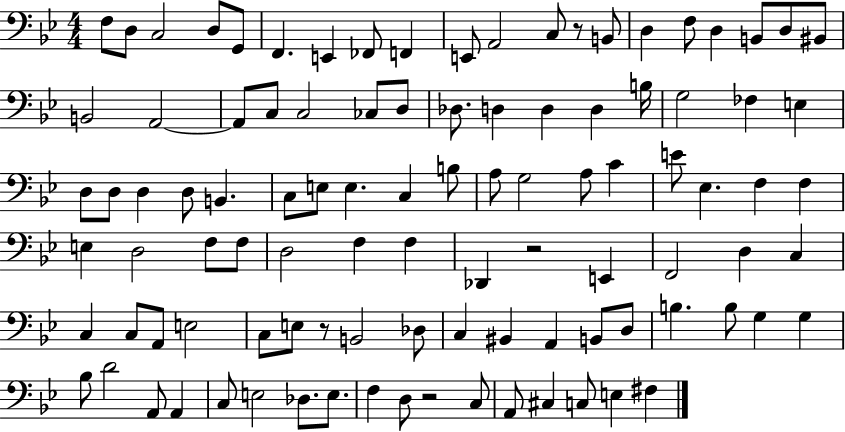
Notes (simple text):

F3/e D3/e C3/h D3/e G2/e F2/q. E2/q Fb2/e F2/q E2/e A2/h C3/e R/e B2/e D3/q F3/e D3/q B2/e D3/e B#2/e B2/h A2/h A2/e C3/e C3/h Cb3/e D3/e Db3/e. D3/q D3/q D3/q B3/s G3/h Fb3/q E3/q D3/e D3/e D3/q D3/e B2/q. C3/e E3/e E3/q. C3/q B3/e A3/e G3/h A3/e C4/q E4/e Eb3/q. F3/q F3/q E3/q D3/h F3/e F3/e D3/h F3/q F3/q Db2/q R/h E2/q F2/h D3/q C3/q C3/q C3/e A2/e E3/h C3/e E3/e R/e B2/h Db3/e C3/q B#2/q A2/q B2/e D3/e B3/q. B3/e G3/q G3/q Bb3/e D4/h A2/e A2/q C3/e E3/h Db3/e. E3/e. F3/q D3/e R/h C3/e A2/e C#3/q C3/e E3/q F#3/q